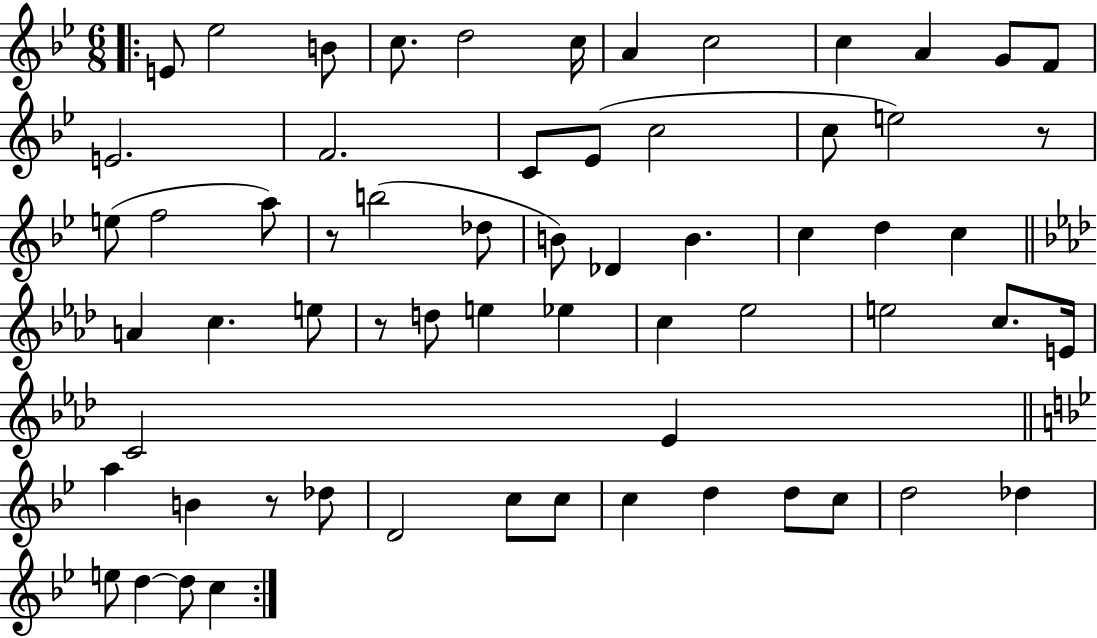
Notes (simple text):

E4/e Eb5/h B4/e C5/e. D5/h C5/s A4/q C5/h C5/q A4/q G4/e F4/e E4/h. F4/h. C4/e Eb4/e C5/h C5/e E5/h R/e E5/e F5/h A5/e R/e B5/h Db5/e B4/e Db4/q B4/q. C5/q D5/q C5/q A4/q C5/q. E5/e R/e D5/e E5/q Eb5/q C5/q Eb5/h E5/h C5/e. E4/s C4/h Eb4/q A5/q B4/q R/e Db5/e D4/h C5/e C5/e C5/q D5/q D5/e C5/e D5/h Db5/q E5/e D5/q D5/e C5/q